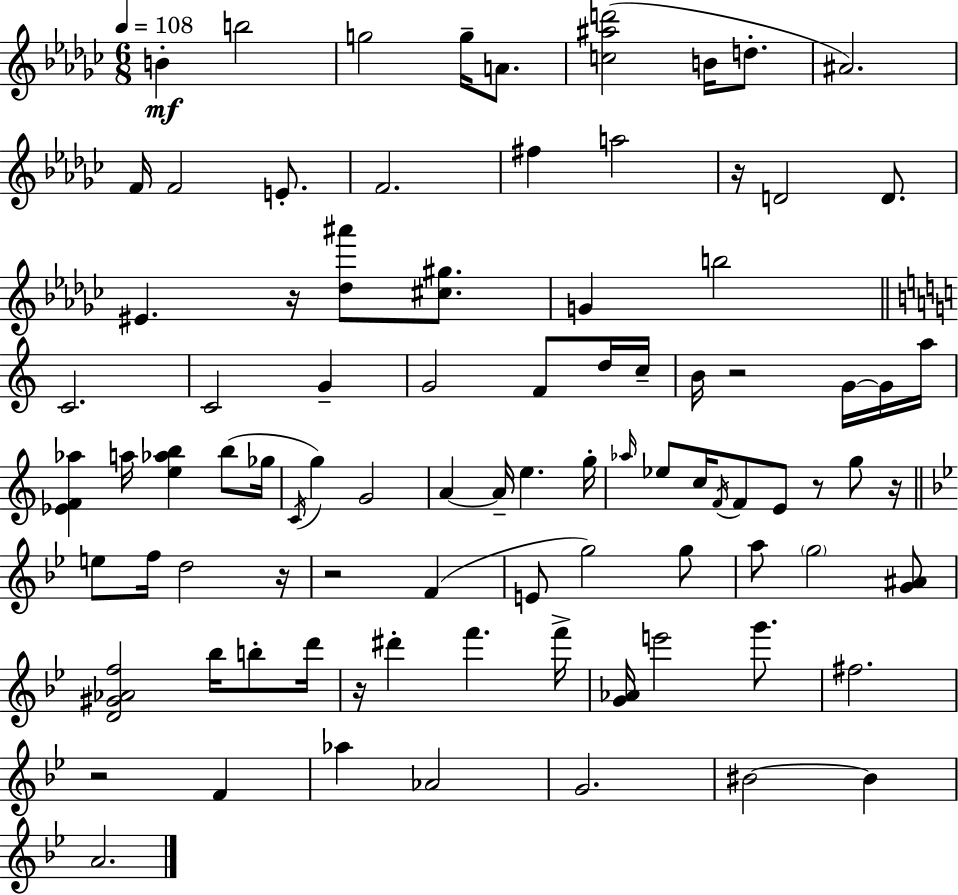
B4/q B5/h G5/h G5/s A4/e. [C5,A#5,D6]/h B4/s D5/e. A#4/h. F4/s F4/h E4/e. F4/h. F#5/q A5/h R/s D4/h D4/e. E#4/q. R/s [Db5,A#6]/e [C#5,G#5]/e. G4/q B5/h C4/h. C4/h G4/q G4/h F4/e D5/s C5/s B4/s R/h G4/s G4/s A5/s [Eb4,F4,Ab5]/q A5/s [E5,Ab5,B5]/q B5/e Gb5/s {C4/s} G5/q G4/h A4/q A4/s E5/q. G5/s {Ab5/s} Eb5/e C5/s {F4/s} F4/e E4/e R/e G5/e R/s E5/e F5/s D5/h R/s R/h F4/q E4/e G5/h G5/e A5/e G5/h [G4,A#4]/e [D4,G#4,Ab4,F5]/h Bb5/s B5/e D6/s R/s D#6/q F6/q. F6/s [G4,Ab4]/s E6/h G6/e. F#5/h. R/h F4/q Ab5/q Ab4/h G4/h. B#4/h B#4/q A4/h.